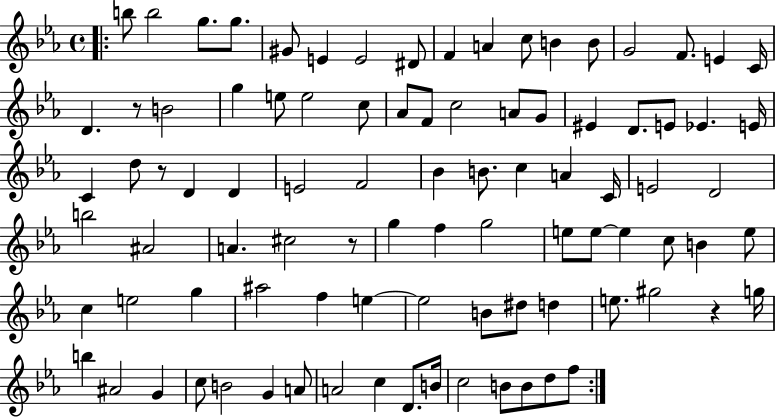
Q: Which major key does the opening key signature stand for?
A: Eb major